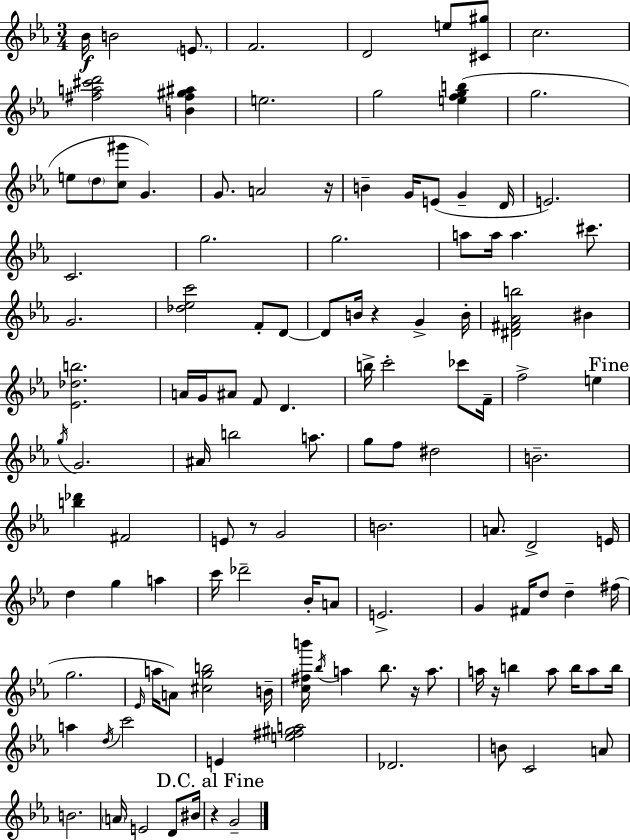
{
  \clef treble
  \numericTimeSignature
  \time 3/4
  \key c \minor
  bes'16\f b'2 \parenthesize e'8. | f'2. | d'2 e''8 <cis' gis''>8 | c''2. | \break <fis'' a'' cis''' d'''>2 <b' fis'' gis'' ais''>4 | e''2. | g''2 <e'' f'' g'' b''>4( | g''2. | \break e''8 \parenthesize d''8 <c'' gis'''>8 g'4.) | g'8. a'2 r16 | b'4-- g'16 e'8( g'4-- d'16 | e'2.) | \break c'2. | g''2. | g''2. | a''8 a''16 a''4. cis'''8. | \break g'2. | <des'' ees'' c'''>2 f'8-. d'8~ | d'8 b'16 r4 g'4-> b'16-. | <dis' fis' aes' b''>2 bis'4 | \break <ees' des'' b''>2. | a'16 g'16 ais'8 f'8 d'4. | b''16-> c'''2-. ces'''8 f'16-- | f''2-> e''4 | \break \once \override Score.RehearsalMark.break-visibility = #begin-of-line-invisible \once \override Score.RehearsalMark.self-alignment-X = #RIGHT \mark "Fine" \acciaccatura { g''16 } g'2. | ais'16 b''2 a''8. | g''8 f''8 dis''2 | b'2.-- | \break <b'' des'''>4 fis'2 | e'8 r8 g'2 | b'2. | a'8. d'2-> e'16 | \break d''4 g''4 a''4 | c'''16 des'''2-- bes'16-. a'8 | e'2.-> | g'4 fis'16 d''8 d''4-- fis''16( | \break g''2. | \grace { ees'16 } a''16 a'8) <cis'' g'' b''>2 b'16-- | <c'' fis'' b'''>16 \acciaccatura { bes''16 } a''4 bes''8. r16 a''8. | a''16 r16 b''4 a''8 b''16 a''8 b''16 | \break a''4 \acciaccatura { d''16 } c'''2 | e'4 <e'' fis'' gis'' a''>2 | des'2. | b'8 c'2 a'8 | \break b'2. | \parenthesize a'16 e'2 d'8 bis'16 | r4 g'2-- | \once \override Score.RehearsalMark.break-visibility = #begin-of-line-invisible \once \override Score.RehearsalMark.self-alignment-X = #RIGHT \mark "D.C. al Fine" \bar "|."
}